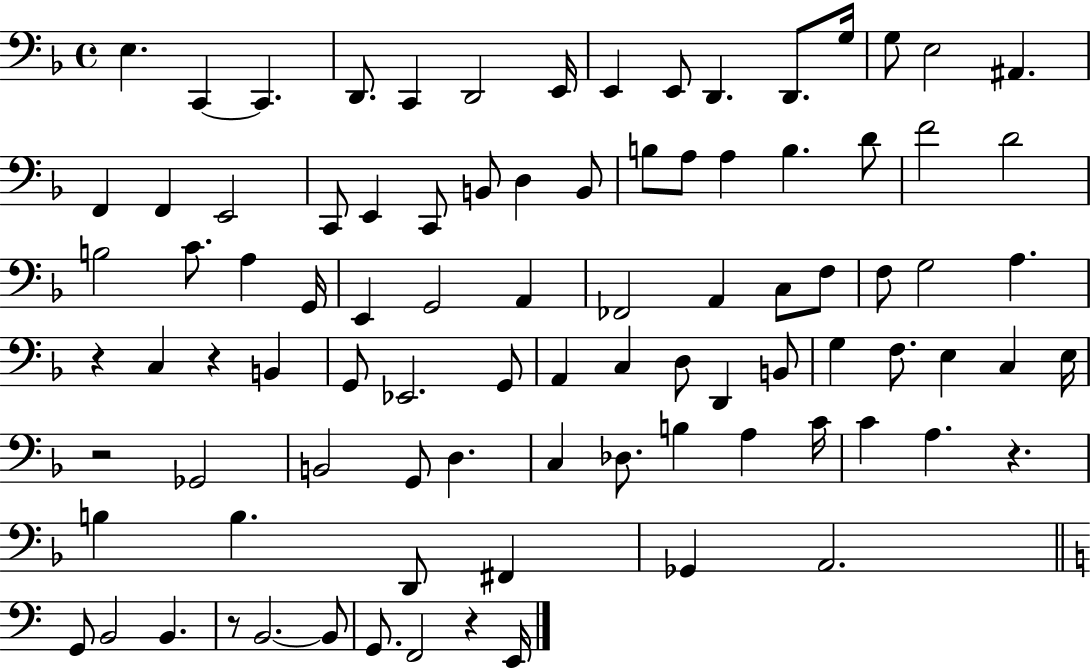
E3/q. C2/q C2/q. D2/e. C2/q D2/h E2/s E2/q E2/e D2/q. D2/e. G3/s G3/e E3/h A#2/q. F2/q F2/q E2/h C2/e E2/q C2/e B2/e D3/q B2/e B3/e A3/e A3/q B3/q. D4/e F4/h D4/h B3/h C4/e. A3/q G2/s E2/q G2/h A2/q Fb2/h A2/q C3/e F3/e F3/e G3/h A3/q. R/q C3/q R/q B2/q G2/e Eb2/h. G2/e A2/q C3/q D3/e D2/q B2/e G3/q F3/e. E3/q C3/q E3/s R/h Gb2/h B2/h G2/e D3/q. C3/q Db3/e. B3/q A3/q C4/s C4/q A3/q. R/q. B3/q B3/q. D2/e F#2/q Gb2/q A2/h. G2/e B2/h B2/q. R/e B2/h. B2/e G2/e. F2/h R/q E2/s